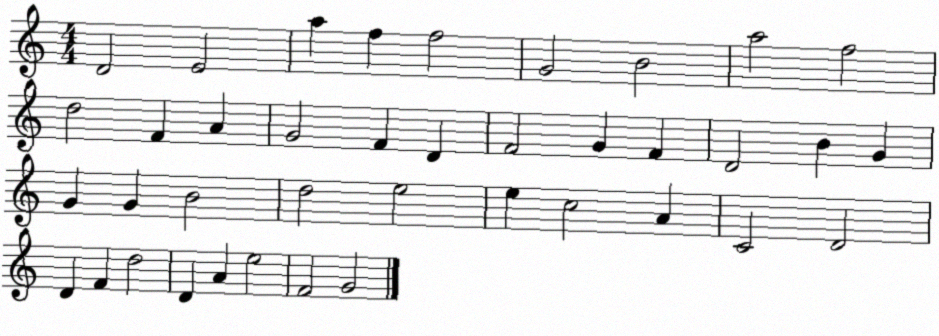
X:1
T:
M:4/4
L:1/8
K:C
D4 E4 | a2 f2 f4 | G4 B4 | a4 f4 |
d4 F2 A2 | G4 F2 D2 | F4 G2 F2 | D4 B2 G2 |
G2 G2 B4 | d4 e4 | e2 c4 A2 | C4 D4 |
D2 F2 d4 | D2 A2 e4 | F4 G4 |]